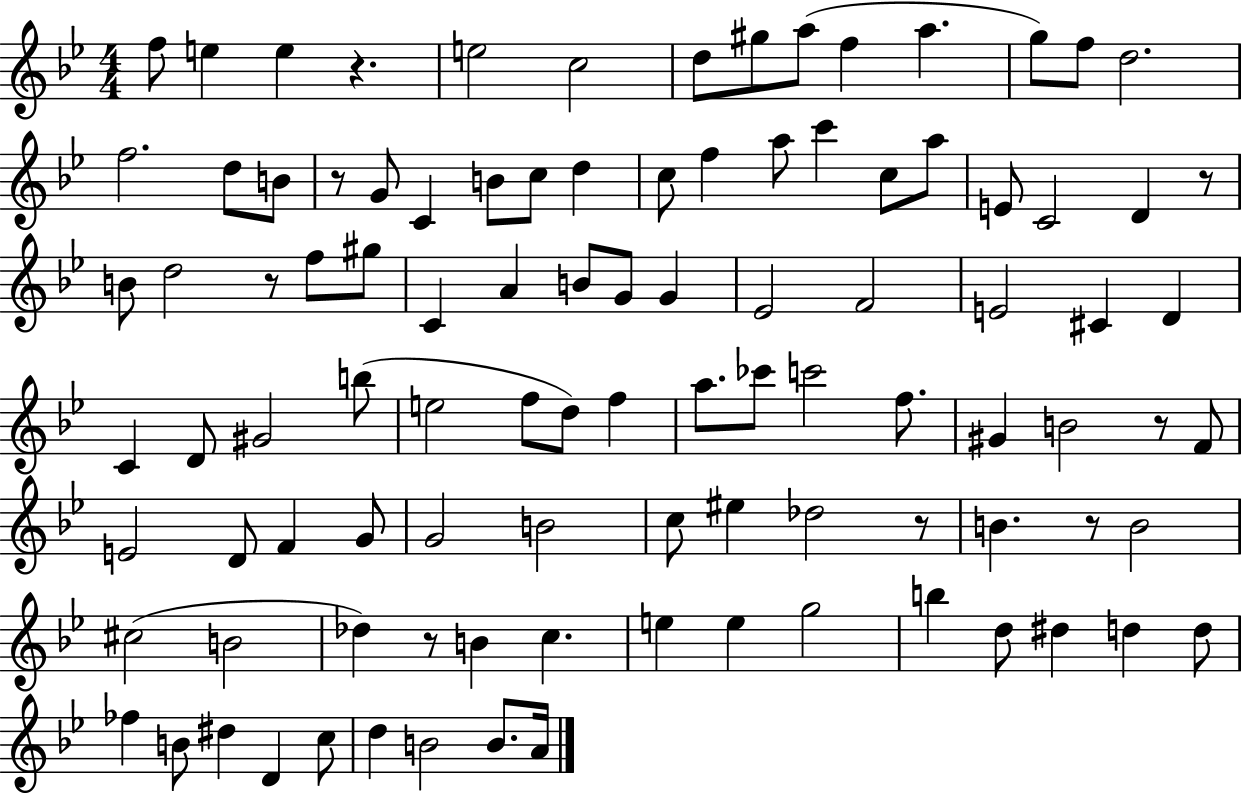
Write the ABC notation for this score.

X:1
T:
M:4/4
L:1/8
K:Bb
f =e2 =e2 z3 | =e4 c4 | d ^g (a f2 a3 | g) f d6 |
f6 d =B | z G C2 =B c d2 | c f2 a c'2 c a | =E C4 D2 z |
=B d4 z f ^g | C2 A2 =B G G2 | E4 F4 | =E4 ^C2 D2 |
C2 D ^G4 (=b | =e4 f d) f2 | a3/2 _c' =c'4 f3/2 | ^G2 =B4 z F |
=E4 D F2 G | G4 =B4 | c ^e2 _d4 z | =B3 z =B4 |
(^c4 =B4 | _d2) z =B2 c3 | =e2 =e2 g4 | =b2 d ^d2 =d2 =d |
_f2 =B ^d2 =D2 c | d2 =B4 =B3/2 A/2 |]